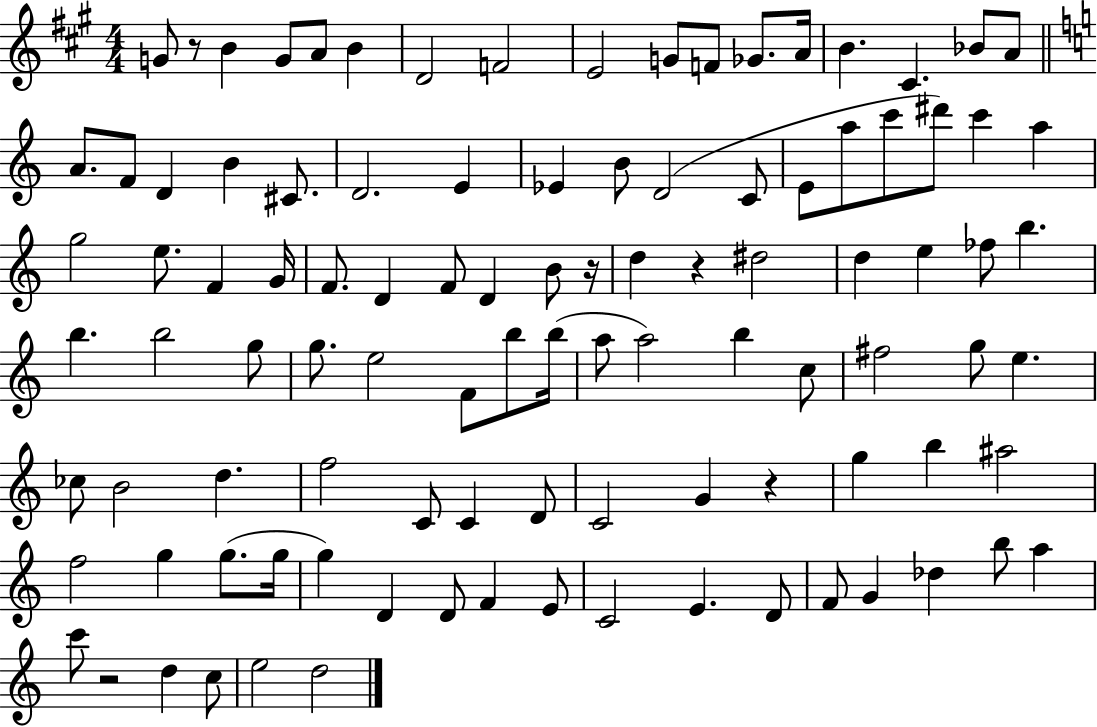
G4/e R/e B4/q G4/e A4/e B4/q D4/h F4/h E4/h G4/e F4/e Gb4/e. A4/s B4/q. C#4/q. Bb4/e A4/e A4/e. F4/e D4/q B4/q C#4/e. D4/h. E4/q Eb4/q B4/e D4/h C4/e E4/e A5/e C6/e D#6/e C6/q A5/q G5/h E5/e. F4/q G4/s F4/e. D4/q F4/e D4/q B4/e R/s D5/q R/q D#5/h D5/q E5/q Fb5/e B5/q. B5/q. B5/h G5/e G5/e. E5/h F4/e B5/e B5/s A5/e A5/h B5/q C5/e F#5/h G5/e E5/q. Cb5/e B4/h D5/q. F5/h C4/e C4/q D4/e C4/h G4/q R/q G5/q B5/q A#5/h F5/h G5/q G5/e. G5/s G5/q D4/q D4/e F4/q E4/e C4/h E4/q. D4/e F4/e G4/q Db5/q B5/e A5/q C6/e R/h D5/q C5/e E5/h D5/h